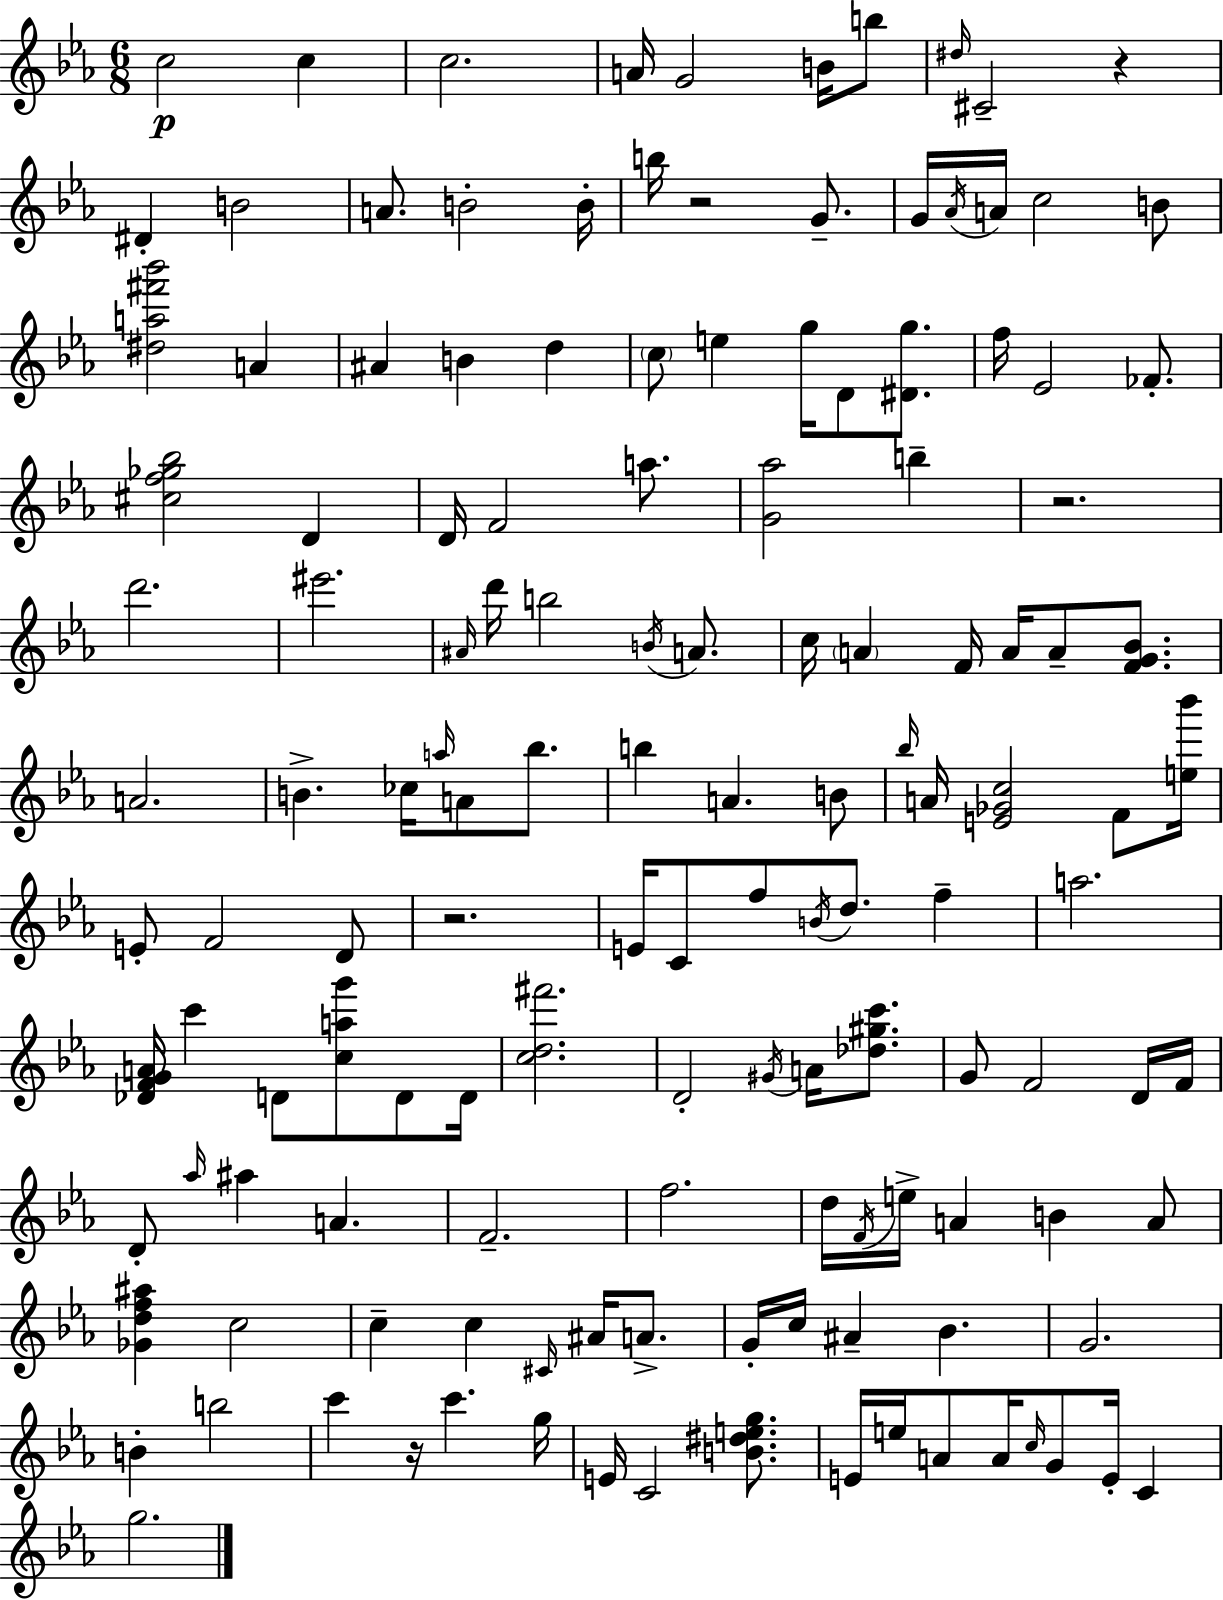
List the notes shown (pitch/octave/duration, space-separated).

C5/h C5/q C5/h. A4/s G4/h B4/s B5/e {D#5/s} C#4/h R/q D#4/q B4/h A4/e. B4/h B4/s B5/s R/h G4/e. G4/s {Ab4/s} A4/s C5/h B4/e [D#5,A5,F#6,Bb6]/h A4/q A#4/q B4/q D5/q C5/e E5/q G5/s D4/e [D#4,G5]/e. F5/s Eb4/h Fb4/e. [C#5,F5,Gb5,Bb5]/h D4/q D4/s F4/h A5/e. [G4,Ab5]/h B5/q R/h. D6/h. E#6/h. {A#4/s} D6/s B5/h {B4/s} A4/e. C5/s A4/q F4/s A4/s A4/e [F4,G4,Bb4]/e. A4/h. B4/q. Cb5/s {A5/s} A4/e Bb5/e. B5/q A4/q. B4/e {Bb5/s} A4/s [E4,Gb4,C5]/h F4/e [E5,Bb6]/s E4/e F4/h D4/e R/h. E4/s C4/e F5/e {B4/s} D5/e. F5/q A5/h. [Db4,F4,G4,A4]/s C6/q D4/e [C5,A5,G6]/e D4/e D4/s [C5,D5,F#6]/h. D4/h {G#4/s} A4/s [Db5,G#5,C6]/e. G4/e F4/h D4/s F4/s D4/e {Ab5/s} A#5/q A4/q. F4/h. F5/h. D5/s {F4/s} E5/s A4/q B4/q A4/e [Gb4,D5,F5,A#5]/q C5/h C5/q C5/q {C#4/s} A#4/s A4/e. G4/s C5/s A#4/q Bb4/q. G4/h. B4/q B5/h C6/q R/s C6/q. G5/s E4/s C4/h [B4,D#5,E5,G5]/e. E4/s E5/s A4/e A4/s {C5/s} G4/e E4/s C4/q G5/h.